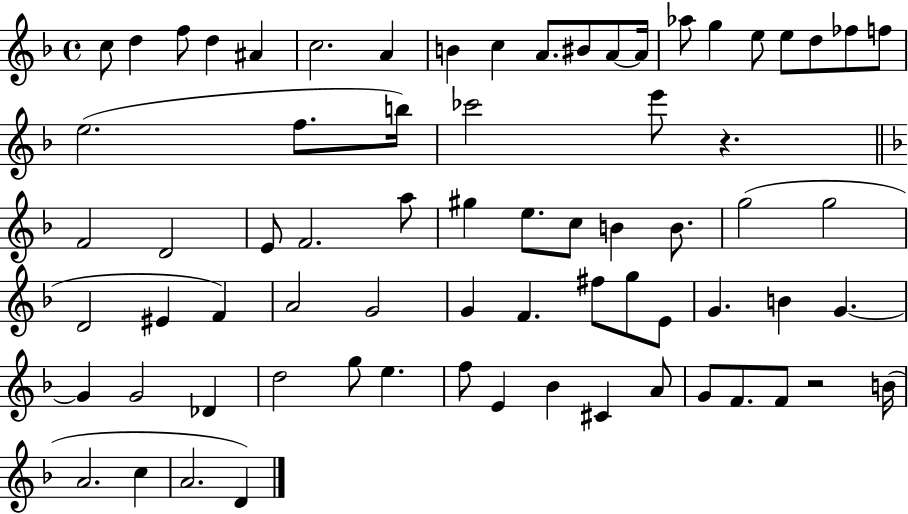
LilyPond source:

{
  \clef treble
  \time 4/4
  \defaultTimeSignature
  \key f \major
  c''8 d''4 f''8 d''4 ais'4 | c''2. a'4 | b'4 c''4 a'8. bis'8 a'8~ a'16 | aes''8 g''4 e''8 e''8 d''8 fes''8 f''8 | \break e''2.( f''8. b''16) | ces'''2 e'''8 r4. | \bar "||" \break \key f \major f'2 d'2 | e'8 f'2. a''8 | gis''4 e''8. c''8 b'4 b'8. | g''2( g''2 | \break d'2 eis'4 f'4) | a'2 g'2 | g'4 f'4. fis''8 g''8 e'8 | g'4. b'4 g'4.~ | \break g'4 g'2 des'4 | d''2 g''8 e''4. | f''8 e'4 bes'4 cis'4 a'8 | g'8 f'8. f'8 r2 b'16( | \break a'2. c''4 | a'2. d'4) | \bar "|."
}